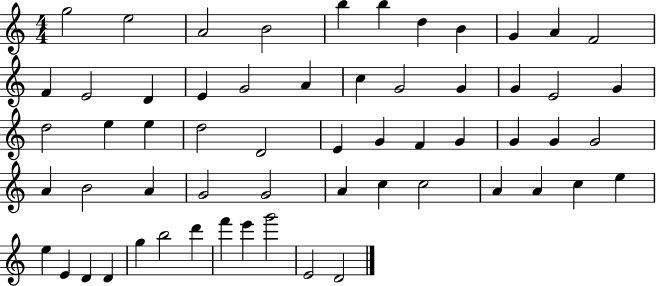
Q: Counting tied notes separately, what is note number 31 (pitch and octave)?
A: F4